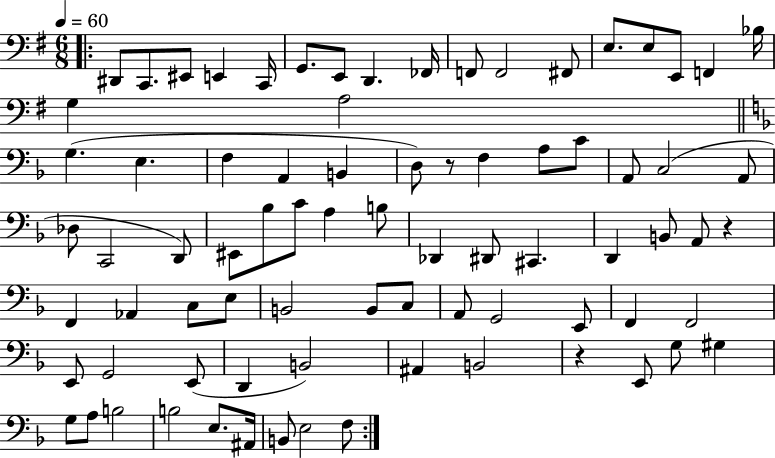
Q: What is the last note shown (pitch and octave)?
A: F3